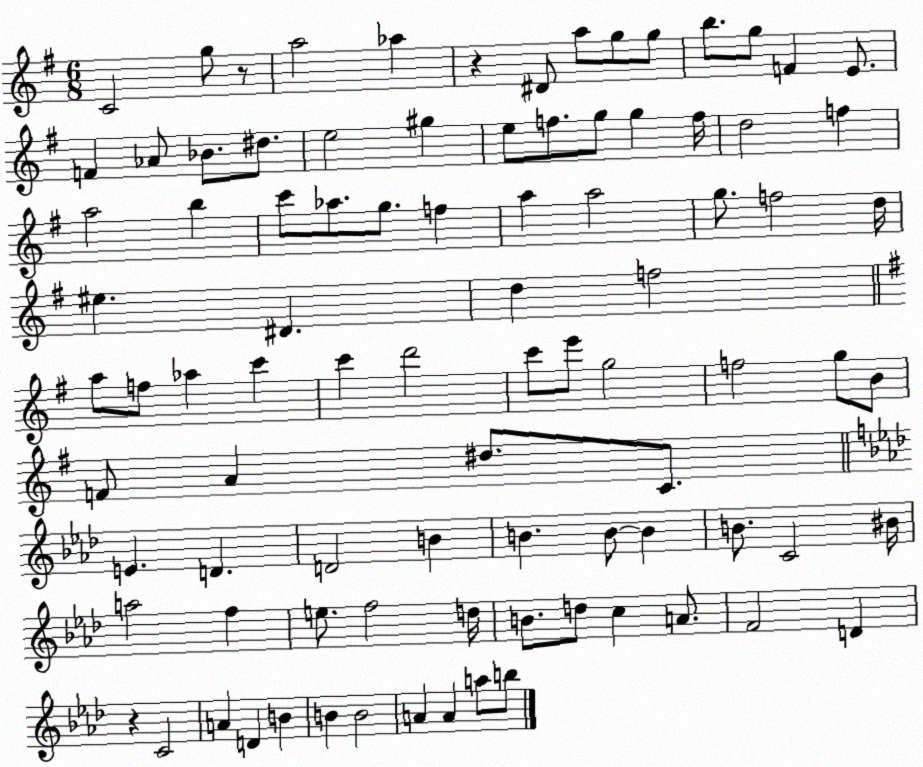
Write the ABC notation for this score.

X:1
T:
M:6/8
L:1/8
K:G
C4 g z | a4 _a2 | z2 ^D a g g | b3/2 g =F2 E3/2 |
=F2 _A _B3/2 ^d3/2 | e4 ^g2 | e =f3/2 g g2 =f/2 | d4 =f2 |
a4 b2 | c' _a3/2 g3/2 =f2 | a2 a4 | g3/2 =f4 d/2 |
^e3 ^D3 | d2 =f4 ||
K:G
a =f _a2 c'2 | c'2 d'4 | c' e' g4 | =f4 g B |
=F A2 ^d3/2 C3/2 ||
K:Ab
=E3 =D3 | =D4 =B2 | =B3 =B- =B2 | =B3/2 C4 ^B/2 |
=a4 f2 | =e3/2 f4 =d/2 | =B3/2 =d c2 =A3/2 | F4 =D2 |
z2 C4 | =A2 =D2 =B2 | =B2 =B4 | =A2 =A2 =a =b |]